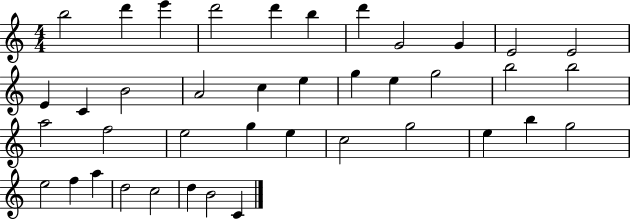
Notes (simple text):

B5/h D6/q E6/q D6/h D6/q B5/q D6/q G4/h G4/q E4/h E4/h E4/q C4/q B4/h A4/h C5/q E5/q G5/q E5/q G5/h B5/h B5/h A5/h F5/h E5/h G5/q E5/q C5/h G5/h E5/q B5/q G5/h E5/h F5/q A5/q D5/h C5/h D5/q B4/h C4/q